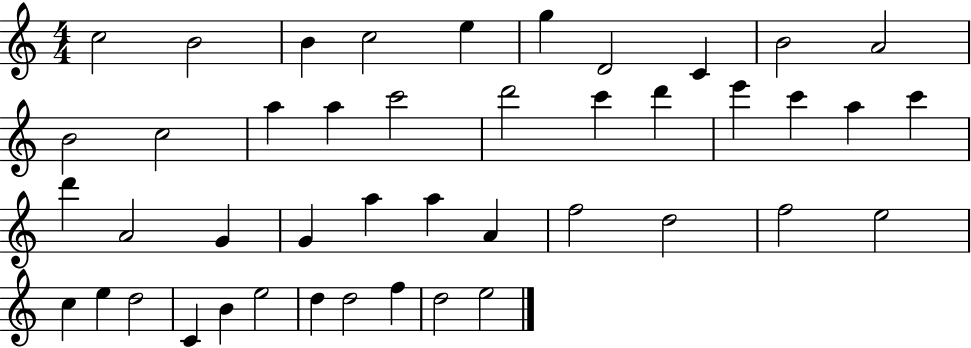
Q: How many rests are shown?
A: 0